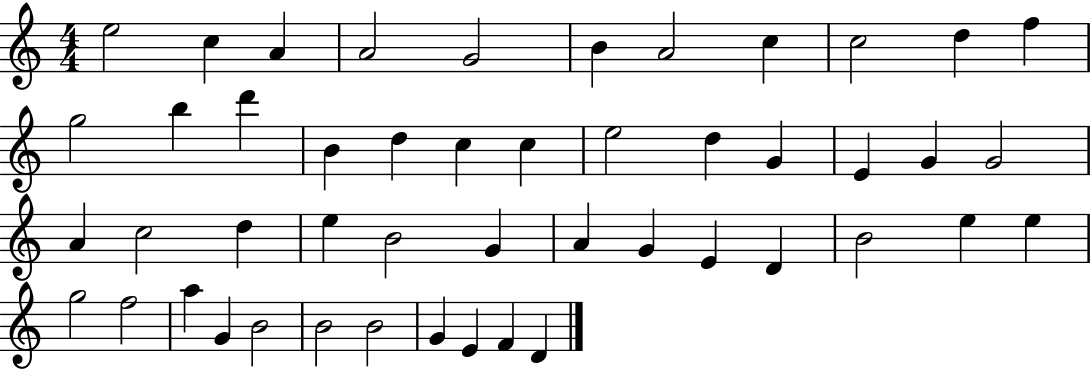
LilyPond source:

{
  \clef treble
  \numericTimeSignature
  \time 4/4
  \key c \major
  e''2 c''4 a'4 | a'2 g'2 | b'4 a'2 c''4 | c''2 d''4 f''4 | \break g''2 b''4 d'''4 | b'4 d''4 c''4 c''4 | e''2 d''4 g'4 | e'4 g'4 g'2 | \break a'4 c''2 d''4 | e''4 b'2 g'4 | a'4 g'4 e'4 d'4 | b'2 e''4 e''4 | \break g''2 f''2 | a''4 g'4 b'2 | b'2 b'2 | g'4 e'4 f'4 d'4 | \break \bar "|."
}